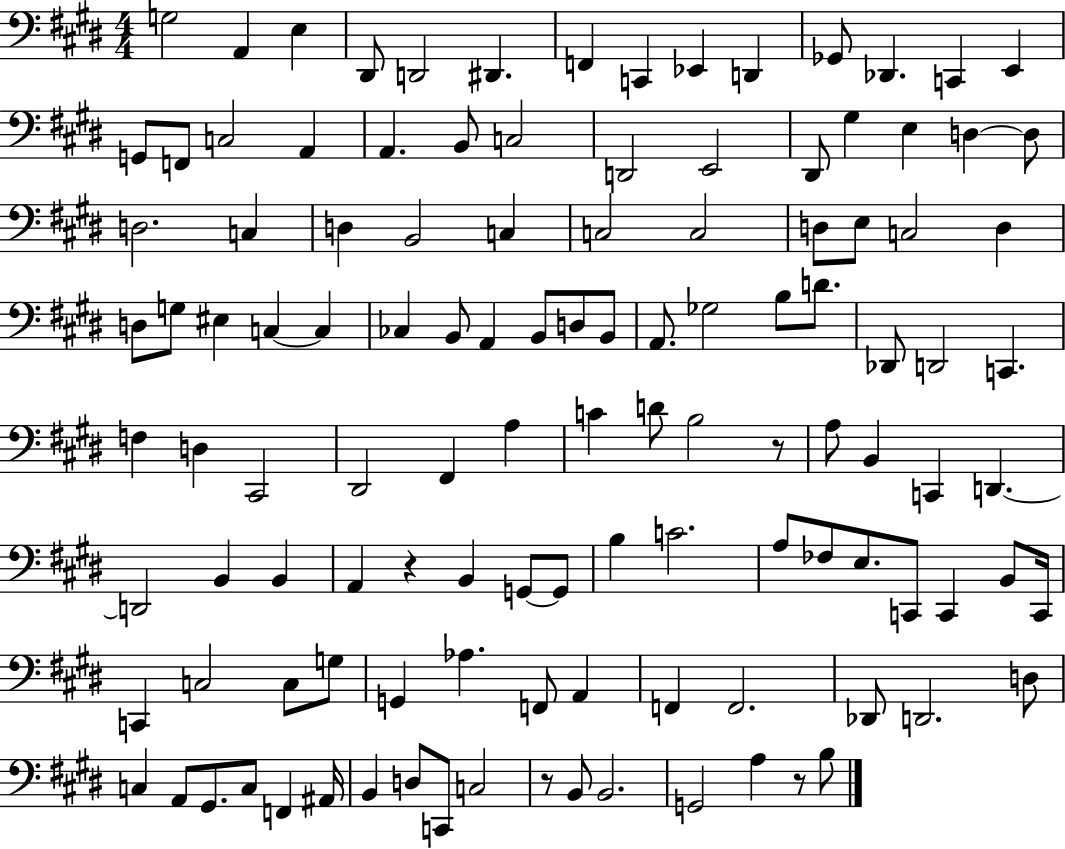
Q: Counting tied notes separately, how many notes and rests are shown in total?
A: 118